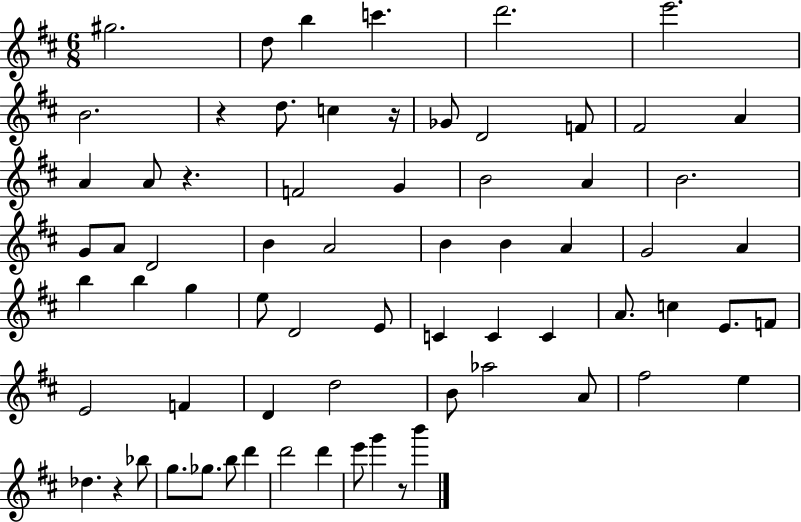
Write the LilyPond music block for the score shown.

{
  \clef treble
  \numericTimeSignature
  \time 6/8
  \key d \major
  gis''2. | d''8 b''4 c'''4. | d'''2. | e'''2. | \break b'2. | r4 d''8. c''4 r16 | ges'8 d'2 f'8 | fis'2 a'4 | \break a'4 a'8 r4. | f'2 g'4 | b'2 a'4 | b'2. | \break g'8 a'8 d'2 | b'4 a'2 | b'4 b'4 a'4 | g'2 a'4 | \break b''4 b''4 g''4 | e''8 d'2 e'8 | c'4 c'4 c'4 | a'8. c''4 e'8. f'8 | \break e'2 f'4 | d'4 d''2 | b'8 aes''2 a'8 | fis''2 e''4 | \break des''4. r4 bes''8 | g''8. ges''8. b''8 d'''4 | d'''2 d'''4 | e'''8 g'''4 r8 b'''4 | \break \bar "|."
}